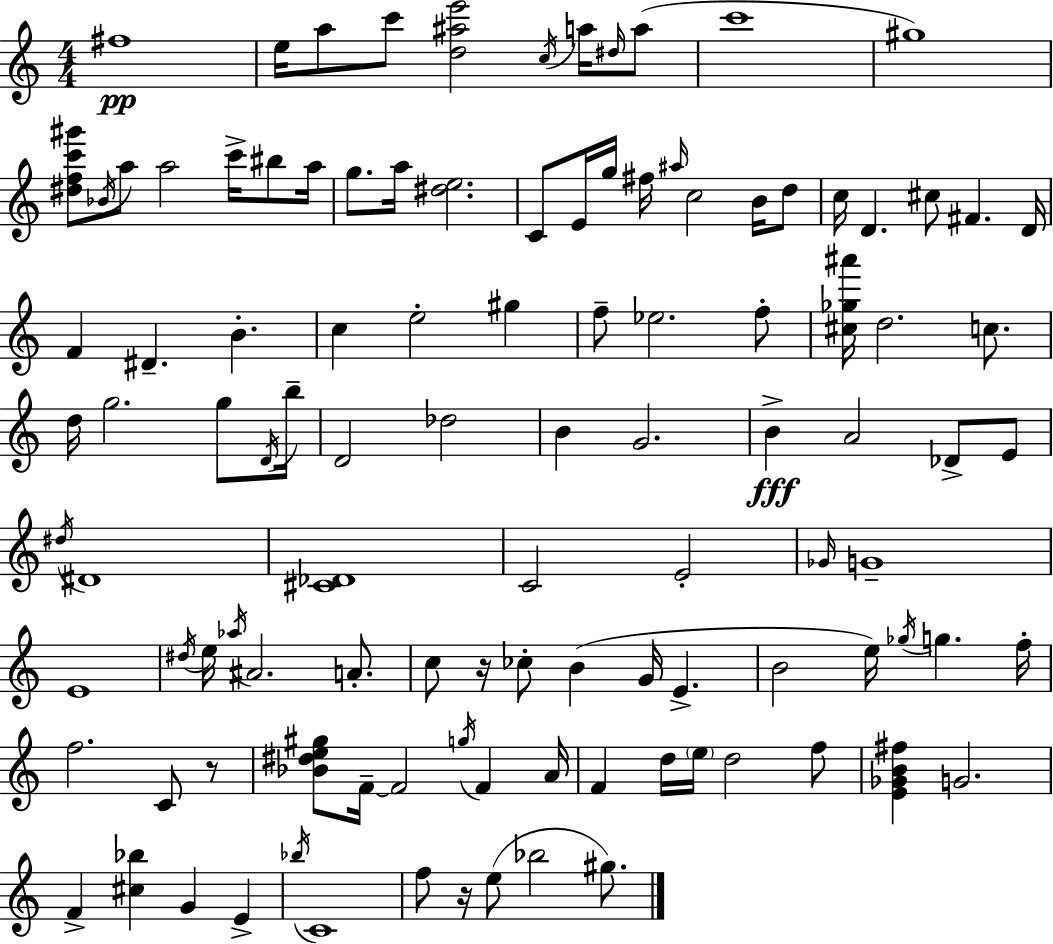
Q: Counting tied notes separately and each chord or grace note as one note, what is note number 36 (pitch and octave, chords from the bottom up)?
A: D#4